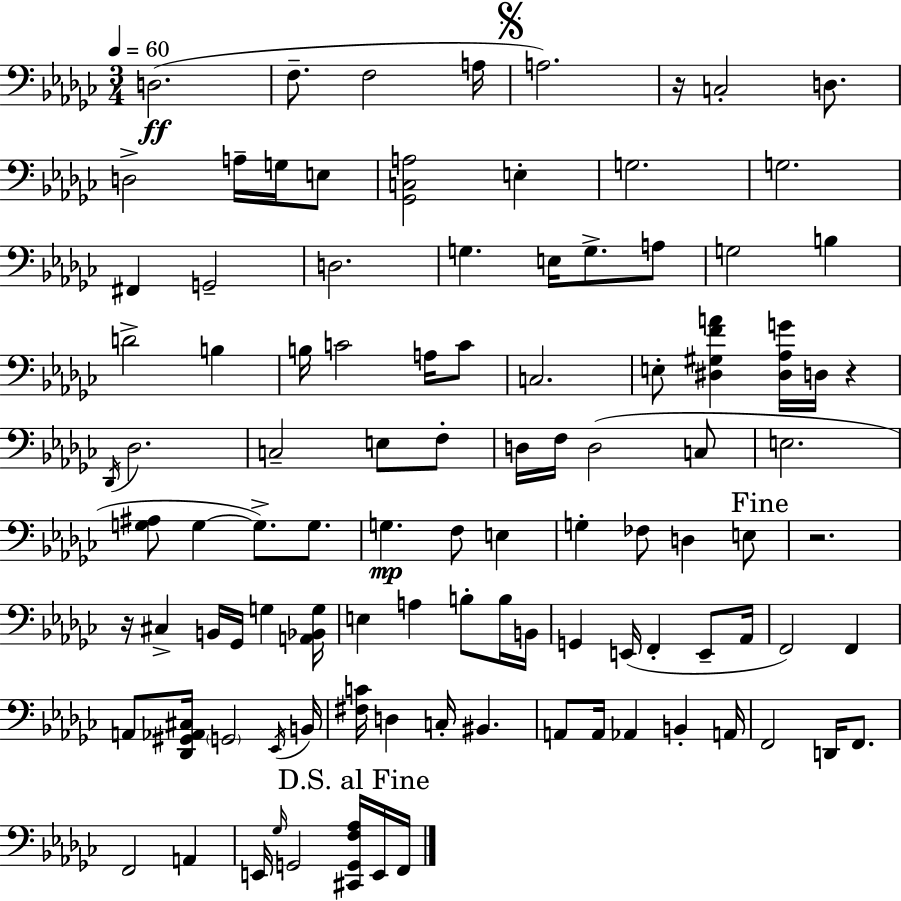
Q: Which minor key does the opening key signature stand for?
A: Eb minor